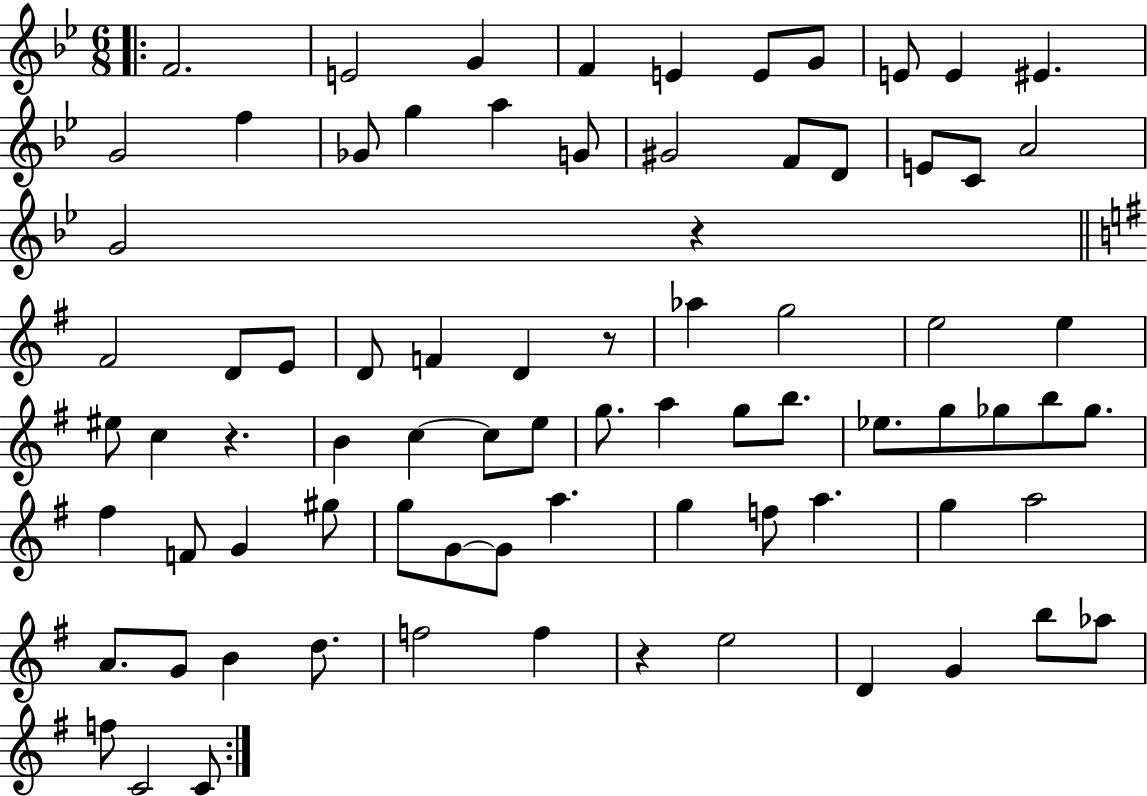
{
  \clef treble
  \numericTimeSignature
  \time 6/8
  \key bes \major
  \repeat volta 2 { \bar ".|:" f'2. | e'2 g'4 | f'4 e'4 e'8 g'8 | e'8 e'4 eis'4. | \break g'2 f''4 | ges'8 g''4 a''4 g'8 | gis'2 f'8 d'8 | e'8 c'8 a'2 | \break g'2 r4 | \bar "||" \break \key g \major fis'2 d'8 e'8 | d'8 f'4 d'4 r8 | aes''4 g''2 | e''2 e''4 | \break eis''8 c''4 r4. | b'4 c''4~ c''8 e''8 | g''8. a''4 g''8 b''8. | ees''8. g''8 ges''8 b''8 ges''8. | \break fis''4 f'8 g'4 gis''8 | g''8 g'8~ g'8 a''4. | g''4 f''8 a''4. | g''4 a''2 | \break a'8. g'8 b'4 d''8. | f''2 f''4 | r4 e''2 | d'4 g'4 b''8 aes''8 | \break f''8 c'2 c'8 | }
}